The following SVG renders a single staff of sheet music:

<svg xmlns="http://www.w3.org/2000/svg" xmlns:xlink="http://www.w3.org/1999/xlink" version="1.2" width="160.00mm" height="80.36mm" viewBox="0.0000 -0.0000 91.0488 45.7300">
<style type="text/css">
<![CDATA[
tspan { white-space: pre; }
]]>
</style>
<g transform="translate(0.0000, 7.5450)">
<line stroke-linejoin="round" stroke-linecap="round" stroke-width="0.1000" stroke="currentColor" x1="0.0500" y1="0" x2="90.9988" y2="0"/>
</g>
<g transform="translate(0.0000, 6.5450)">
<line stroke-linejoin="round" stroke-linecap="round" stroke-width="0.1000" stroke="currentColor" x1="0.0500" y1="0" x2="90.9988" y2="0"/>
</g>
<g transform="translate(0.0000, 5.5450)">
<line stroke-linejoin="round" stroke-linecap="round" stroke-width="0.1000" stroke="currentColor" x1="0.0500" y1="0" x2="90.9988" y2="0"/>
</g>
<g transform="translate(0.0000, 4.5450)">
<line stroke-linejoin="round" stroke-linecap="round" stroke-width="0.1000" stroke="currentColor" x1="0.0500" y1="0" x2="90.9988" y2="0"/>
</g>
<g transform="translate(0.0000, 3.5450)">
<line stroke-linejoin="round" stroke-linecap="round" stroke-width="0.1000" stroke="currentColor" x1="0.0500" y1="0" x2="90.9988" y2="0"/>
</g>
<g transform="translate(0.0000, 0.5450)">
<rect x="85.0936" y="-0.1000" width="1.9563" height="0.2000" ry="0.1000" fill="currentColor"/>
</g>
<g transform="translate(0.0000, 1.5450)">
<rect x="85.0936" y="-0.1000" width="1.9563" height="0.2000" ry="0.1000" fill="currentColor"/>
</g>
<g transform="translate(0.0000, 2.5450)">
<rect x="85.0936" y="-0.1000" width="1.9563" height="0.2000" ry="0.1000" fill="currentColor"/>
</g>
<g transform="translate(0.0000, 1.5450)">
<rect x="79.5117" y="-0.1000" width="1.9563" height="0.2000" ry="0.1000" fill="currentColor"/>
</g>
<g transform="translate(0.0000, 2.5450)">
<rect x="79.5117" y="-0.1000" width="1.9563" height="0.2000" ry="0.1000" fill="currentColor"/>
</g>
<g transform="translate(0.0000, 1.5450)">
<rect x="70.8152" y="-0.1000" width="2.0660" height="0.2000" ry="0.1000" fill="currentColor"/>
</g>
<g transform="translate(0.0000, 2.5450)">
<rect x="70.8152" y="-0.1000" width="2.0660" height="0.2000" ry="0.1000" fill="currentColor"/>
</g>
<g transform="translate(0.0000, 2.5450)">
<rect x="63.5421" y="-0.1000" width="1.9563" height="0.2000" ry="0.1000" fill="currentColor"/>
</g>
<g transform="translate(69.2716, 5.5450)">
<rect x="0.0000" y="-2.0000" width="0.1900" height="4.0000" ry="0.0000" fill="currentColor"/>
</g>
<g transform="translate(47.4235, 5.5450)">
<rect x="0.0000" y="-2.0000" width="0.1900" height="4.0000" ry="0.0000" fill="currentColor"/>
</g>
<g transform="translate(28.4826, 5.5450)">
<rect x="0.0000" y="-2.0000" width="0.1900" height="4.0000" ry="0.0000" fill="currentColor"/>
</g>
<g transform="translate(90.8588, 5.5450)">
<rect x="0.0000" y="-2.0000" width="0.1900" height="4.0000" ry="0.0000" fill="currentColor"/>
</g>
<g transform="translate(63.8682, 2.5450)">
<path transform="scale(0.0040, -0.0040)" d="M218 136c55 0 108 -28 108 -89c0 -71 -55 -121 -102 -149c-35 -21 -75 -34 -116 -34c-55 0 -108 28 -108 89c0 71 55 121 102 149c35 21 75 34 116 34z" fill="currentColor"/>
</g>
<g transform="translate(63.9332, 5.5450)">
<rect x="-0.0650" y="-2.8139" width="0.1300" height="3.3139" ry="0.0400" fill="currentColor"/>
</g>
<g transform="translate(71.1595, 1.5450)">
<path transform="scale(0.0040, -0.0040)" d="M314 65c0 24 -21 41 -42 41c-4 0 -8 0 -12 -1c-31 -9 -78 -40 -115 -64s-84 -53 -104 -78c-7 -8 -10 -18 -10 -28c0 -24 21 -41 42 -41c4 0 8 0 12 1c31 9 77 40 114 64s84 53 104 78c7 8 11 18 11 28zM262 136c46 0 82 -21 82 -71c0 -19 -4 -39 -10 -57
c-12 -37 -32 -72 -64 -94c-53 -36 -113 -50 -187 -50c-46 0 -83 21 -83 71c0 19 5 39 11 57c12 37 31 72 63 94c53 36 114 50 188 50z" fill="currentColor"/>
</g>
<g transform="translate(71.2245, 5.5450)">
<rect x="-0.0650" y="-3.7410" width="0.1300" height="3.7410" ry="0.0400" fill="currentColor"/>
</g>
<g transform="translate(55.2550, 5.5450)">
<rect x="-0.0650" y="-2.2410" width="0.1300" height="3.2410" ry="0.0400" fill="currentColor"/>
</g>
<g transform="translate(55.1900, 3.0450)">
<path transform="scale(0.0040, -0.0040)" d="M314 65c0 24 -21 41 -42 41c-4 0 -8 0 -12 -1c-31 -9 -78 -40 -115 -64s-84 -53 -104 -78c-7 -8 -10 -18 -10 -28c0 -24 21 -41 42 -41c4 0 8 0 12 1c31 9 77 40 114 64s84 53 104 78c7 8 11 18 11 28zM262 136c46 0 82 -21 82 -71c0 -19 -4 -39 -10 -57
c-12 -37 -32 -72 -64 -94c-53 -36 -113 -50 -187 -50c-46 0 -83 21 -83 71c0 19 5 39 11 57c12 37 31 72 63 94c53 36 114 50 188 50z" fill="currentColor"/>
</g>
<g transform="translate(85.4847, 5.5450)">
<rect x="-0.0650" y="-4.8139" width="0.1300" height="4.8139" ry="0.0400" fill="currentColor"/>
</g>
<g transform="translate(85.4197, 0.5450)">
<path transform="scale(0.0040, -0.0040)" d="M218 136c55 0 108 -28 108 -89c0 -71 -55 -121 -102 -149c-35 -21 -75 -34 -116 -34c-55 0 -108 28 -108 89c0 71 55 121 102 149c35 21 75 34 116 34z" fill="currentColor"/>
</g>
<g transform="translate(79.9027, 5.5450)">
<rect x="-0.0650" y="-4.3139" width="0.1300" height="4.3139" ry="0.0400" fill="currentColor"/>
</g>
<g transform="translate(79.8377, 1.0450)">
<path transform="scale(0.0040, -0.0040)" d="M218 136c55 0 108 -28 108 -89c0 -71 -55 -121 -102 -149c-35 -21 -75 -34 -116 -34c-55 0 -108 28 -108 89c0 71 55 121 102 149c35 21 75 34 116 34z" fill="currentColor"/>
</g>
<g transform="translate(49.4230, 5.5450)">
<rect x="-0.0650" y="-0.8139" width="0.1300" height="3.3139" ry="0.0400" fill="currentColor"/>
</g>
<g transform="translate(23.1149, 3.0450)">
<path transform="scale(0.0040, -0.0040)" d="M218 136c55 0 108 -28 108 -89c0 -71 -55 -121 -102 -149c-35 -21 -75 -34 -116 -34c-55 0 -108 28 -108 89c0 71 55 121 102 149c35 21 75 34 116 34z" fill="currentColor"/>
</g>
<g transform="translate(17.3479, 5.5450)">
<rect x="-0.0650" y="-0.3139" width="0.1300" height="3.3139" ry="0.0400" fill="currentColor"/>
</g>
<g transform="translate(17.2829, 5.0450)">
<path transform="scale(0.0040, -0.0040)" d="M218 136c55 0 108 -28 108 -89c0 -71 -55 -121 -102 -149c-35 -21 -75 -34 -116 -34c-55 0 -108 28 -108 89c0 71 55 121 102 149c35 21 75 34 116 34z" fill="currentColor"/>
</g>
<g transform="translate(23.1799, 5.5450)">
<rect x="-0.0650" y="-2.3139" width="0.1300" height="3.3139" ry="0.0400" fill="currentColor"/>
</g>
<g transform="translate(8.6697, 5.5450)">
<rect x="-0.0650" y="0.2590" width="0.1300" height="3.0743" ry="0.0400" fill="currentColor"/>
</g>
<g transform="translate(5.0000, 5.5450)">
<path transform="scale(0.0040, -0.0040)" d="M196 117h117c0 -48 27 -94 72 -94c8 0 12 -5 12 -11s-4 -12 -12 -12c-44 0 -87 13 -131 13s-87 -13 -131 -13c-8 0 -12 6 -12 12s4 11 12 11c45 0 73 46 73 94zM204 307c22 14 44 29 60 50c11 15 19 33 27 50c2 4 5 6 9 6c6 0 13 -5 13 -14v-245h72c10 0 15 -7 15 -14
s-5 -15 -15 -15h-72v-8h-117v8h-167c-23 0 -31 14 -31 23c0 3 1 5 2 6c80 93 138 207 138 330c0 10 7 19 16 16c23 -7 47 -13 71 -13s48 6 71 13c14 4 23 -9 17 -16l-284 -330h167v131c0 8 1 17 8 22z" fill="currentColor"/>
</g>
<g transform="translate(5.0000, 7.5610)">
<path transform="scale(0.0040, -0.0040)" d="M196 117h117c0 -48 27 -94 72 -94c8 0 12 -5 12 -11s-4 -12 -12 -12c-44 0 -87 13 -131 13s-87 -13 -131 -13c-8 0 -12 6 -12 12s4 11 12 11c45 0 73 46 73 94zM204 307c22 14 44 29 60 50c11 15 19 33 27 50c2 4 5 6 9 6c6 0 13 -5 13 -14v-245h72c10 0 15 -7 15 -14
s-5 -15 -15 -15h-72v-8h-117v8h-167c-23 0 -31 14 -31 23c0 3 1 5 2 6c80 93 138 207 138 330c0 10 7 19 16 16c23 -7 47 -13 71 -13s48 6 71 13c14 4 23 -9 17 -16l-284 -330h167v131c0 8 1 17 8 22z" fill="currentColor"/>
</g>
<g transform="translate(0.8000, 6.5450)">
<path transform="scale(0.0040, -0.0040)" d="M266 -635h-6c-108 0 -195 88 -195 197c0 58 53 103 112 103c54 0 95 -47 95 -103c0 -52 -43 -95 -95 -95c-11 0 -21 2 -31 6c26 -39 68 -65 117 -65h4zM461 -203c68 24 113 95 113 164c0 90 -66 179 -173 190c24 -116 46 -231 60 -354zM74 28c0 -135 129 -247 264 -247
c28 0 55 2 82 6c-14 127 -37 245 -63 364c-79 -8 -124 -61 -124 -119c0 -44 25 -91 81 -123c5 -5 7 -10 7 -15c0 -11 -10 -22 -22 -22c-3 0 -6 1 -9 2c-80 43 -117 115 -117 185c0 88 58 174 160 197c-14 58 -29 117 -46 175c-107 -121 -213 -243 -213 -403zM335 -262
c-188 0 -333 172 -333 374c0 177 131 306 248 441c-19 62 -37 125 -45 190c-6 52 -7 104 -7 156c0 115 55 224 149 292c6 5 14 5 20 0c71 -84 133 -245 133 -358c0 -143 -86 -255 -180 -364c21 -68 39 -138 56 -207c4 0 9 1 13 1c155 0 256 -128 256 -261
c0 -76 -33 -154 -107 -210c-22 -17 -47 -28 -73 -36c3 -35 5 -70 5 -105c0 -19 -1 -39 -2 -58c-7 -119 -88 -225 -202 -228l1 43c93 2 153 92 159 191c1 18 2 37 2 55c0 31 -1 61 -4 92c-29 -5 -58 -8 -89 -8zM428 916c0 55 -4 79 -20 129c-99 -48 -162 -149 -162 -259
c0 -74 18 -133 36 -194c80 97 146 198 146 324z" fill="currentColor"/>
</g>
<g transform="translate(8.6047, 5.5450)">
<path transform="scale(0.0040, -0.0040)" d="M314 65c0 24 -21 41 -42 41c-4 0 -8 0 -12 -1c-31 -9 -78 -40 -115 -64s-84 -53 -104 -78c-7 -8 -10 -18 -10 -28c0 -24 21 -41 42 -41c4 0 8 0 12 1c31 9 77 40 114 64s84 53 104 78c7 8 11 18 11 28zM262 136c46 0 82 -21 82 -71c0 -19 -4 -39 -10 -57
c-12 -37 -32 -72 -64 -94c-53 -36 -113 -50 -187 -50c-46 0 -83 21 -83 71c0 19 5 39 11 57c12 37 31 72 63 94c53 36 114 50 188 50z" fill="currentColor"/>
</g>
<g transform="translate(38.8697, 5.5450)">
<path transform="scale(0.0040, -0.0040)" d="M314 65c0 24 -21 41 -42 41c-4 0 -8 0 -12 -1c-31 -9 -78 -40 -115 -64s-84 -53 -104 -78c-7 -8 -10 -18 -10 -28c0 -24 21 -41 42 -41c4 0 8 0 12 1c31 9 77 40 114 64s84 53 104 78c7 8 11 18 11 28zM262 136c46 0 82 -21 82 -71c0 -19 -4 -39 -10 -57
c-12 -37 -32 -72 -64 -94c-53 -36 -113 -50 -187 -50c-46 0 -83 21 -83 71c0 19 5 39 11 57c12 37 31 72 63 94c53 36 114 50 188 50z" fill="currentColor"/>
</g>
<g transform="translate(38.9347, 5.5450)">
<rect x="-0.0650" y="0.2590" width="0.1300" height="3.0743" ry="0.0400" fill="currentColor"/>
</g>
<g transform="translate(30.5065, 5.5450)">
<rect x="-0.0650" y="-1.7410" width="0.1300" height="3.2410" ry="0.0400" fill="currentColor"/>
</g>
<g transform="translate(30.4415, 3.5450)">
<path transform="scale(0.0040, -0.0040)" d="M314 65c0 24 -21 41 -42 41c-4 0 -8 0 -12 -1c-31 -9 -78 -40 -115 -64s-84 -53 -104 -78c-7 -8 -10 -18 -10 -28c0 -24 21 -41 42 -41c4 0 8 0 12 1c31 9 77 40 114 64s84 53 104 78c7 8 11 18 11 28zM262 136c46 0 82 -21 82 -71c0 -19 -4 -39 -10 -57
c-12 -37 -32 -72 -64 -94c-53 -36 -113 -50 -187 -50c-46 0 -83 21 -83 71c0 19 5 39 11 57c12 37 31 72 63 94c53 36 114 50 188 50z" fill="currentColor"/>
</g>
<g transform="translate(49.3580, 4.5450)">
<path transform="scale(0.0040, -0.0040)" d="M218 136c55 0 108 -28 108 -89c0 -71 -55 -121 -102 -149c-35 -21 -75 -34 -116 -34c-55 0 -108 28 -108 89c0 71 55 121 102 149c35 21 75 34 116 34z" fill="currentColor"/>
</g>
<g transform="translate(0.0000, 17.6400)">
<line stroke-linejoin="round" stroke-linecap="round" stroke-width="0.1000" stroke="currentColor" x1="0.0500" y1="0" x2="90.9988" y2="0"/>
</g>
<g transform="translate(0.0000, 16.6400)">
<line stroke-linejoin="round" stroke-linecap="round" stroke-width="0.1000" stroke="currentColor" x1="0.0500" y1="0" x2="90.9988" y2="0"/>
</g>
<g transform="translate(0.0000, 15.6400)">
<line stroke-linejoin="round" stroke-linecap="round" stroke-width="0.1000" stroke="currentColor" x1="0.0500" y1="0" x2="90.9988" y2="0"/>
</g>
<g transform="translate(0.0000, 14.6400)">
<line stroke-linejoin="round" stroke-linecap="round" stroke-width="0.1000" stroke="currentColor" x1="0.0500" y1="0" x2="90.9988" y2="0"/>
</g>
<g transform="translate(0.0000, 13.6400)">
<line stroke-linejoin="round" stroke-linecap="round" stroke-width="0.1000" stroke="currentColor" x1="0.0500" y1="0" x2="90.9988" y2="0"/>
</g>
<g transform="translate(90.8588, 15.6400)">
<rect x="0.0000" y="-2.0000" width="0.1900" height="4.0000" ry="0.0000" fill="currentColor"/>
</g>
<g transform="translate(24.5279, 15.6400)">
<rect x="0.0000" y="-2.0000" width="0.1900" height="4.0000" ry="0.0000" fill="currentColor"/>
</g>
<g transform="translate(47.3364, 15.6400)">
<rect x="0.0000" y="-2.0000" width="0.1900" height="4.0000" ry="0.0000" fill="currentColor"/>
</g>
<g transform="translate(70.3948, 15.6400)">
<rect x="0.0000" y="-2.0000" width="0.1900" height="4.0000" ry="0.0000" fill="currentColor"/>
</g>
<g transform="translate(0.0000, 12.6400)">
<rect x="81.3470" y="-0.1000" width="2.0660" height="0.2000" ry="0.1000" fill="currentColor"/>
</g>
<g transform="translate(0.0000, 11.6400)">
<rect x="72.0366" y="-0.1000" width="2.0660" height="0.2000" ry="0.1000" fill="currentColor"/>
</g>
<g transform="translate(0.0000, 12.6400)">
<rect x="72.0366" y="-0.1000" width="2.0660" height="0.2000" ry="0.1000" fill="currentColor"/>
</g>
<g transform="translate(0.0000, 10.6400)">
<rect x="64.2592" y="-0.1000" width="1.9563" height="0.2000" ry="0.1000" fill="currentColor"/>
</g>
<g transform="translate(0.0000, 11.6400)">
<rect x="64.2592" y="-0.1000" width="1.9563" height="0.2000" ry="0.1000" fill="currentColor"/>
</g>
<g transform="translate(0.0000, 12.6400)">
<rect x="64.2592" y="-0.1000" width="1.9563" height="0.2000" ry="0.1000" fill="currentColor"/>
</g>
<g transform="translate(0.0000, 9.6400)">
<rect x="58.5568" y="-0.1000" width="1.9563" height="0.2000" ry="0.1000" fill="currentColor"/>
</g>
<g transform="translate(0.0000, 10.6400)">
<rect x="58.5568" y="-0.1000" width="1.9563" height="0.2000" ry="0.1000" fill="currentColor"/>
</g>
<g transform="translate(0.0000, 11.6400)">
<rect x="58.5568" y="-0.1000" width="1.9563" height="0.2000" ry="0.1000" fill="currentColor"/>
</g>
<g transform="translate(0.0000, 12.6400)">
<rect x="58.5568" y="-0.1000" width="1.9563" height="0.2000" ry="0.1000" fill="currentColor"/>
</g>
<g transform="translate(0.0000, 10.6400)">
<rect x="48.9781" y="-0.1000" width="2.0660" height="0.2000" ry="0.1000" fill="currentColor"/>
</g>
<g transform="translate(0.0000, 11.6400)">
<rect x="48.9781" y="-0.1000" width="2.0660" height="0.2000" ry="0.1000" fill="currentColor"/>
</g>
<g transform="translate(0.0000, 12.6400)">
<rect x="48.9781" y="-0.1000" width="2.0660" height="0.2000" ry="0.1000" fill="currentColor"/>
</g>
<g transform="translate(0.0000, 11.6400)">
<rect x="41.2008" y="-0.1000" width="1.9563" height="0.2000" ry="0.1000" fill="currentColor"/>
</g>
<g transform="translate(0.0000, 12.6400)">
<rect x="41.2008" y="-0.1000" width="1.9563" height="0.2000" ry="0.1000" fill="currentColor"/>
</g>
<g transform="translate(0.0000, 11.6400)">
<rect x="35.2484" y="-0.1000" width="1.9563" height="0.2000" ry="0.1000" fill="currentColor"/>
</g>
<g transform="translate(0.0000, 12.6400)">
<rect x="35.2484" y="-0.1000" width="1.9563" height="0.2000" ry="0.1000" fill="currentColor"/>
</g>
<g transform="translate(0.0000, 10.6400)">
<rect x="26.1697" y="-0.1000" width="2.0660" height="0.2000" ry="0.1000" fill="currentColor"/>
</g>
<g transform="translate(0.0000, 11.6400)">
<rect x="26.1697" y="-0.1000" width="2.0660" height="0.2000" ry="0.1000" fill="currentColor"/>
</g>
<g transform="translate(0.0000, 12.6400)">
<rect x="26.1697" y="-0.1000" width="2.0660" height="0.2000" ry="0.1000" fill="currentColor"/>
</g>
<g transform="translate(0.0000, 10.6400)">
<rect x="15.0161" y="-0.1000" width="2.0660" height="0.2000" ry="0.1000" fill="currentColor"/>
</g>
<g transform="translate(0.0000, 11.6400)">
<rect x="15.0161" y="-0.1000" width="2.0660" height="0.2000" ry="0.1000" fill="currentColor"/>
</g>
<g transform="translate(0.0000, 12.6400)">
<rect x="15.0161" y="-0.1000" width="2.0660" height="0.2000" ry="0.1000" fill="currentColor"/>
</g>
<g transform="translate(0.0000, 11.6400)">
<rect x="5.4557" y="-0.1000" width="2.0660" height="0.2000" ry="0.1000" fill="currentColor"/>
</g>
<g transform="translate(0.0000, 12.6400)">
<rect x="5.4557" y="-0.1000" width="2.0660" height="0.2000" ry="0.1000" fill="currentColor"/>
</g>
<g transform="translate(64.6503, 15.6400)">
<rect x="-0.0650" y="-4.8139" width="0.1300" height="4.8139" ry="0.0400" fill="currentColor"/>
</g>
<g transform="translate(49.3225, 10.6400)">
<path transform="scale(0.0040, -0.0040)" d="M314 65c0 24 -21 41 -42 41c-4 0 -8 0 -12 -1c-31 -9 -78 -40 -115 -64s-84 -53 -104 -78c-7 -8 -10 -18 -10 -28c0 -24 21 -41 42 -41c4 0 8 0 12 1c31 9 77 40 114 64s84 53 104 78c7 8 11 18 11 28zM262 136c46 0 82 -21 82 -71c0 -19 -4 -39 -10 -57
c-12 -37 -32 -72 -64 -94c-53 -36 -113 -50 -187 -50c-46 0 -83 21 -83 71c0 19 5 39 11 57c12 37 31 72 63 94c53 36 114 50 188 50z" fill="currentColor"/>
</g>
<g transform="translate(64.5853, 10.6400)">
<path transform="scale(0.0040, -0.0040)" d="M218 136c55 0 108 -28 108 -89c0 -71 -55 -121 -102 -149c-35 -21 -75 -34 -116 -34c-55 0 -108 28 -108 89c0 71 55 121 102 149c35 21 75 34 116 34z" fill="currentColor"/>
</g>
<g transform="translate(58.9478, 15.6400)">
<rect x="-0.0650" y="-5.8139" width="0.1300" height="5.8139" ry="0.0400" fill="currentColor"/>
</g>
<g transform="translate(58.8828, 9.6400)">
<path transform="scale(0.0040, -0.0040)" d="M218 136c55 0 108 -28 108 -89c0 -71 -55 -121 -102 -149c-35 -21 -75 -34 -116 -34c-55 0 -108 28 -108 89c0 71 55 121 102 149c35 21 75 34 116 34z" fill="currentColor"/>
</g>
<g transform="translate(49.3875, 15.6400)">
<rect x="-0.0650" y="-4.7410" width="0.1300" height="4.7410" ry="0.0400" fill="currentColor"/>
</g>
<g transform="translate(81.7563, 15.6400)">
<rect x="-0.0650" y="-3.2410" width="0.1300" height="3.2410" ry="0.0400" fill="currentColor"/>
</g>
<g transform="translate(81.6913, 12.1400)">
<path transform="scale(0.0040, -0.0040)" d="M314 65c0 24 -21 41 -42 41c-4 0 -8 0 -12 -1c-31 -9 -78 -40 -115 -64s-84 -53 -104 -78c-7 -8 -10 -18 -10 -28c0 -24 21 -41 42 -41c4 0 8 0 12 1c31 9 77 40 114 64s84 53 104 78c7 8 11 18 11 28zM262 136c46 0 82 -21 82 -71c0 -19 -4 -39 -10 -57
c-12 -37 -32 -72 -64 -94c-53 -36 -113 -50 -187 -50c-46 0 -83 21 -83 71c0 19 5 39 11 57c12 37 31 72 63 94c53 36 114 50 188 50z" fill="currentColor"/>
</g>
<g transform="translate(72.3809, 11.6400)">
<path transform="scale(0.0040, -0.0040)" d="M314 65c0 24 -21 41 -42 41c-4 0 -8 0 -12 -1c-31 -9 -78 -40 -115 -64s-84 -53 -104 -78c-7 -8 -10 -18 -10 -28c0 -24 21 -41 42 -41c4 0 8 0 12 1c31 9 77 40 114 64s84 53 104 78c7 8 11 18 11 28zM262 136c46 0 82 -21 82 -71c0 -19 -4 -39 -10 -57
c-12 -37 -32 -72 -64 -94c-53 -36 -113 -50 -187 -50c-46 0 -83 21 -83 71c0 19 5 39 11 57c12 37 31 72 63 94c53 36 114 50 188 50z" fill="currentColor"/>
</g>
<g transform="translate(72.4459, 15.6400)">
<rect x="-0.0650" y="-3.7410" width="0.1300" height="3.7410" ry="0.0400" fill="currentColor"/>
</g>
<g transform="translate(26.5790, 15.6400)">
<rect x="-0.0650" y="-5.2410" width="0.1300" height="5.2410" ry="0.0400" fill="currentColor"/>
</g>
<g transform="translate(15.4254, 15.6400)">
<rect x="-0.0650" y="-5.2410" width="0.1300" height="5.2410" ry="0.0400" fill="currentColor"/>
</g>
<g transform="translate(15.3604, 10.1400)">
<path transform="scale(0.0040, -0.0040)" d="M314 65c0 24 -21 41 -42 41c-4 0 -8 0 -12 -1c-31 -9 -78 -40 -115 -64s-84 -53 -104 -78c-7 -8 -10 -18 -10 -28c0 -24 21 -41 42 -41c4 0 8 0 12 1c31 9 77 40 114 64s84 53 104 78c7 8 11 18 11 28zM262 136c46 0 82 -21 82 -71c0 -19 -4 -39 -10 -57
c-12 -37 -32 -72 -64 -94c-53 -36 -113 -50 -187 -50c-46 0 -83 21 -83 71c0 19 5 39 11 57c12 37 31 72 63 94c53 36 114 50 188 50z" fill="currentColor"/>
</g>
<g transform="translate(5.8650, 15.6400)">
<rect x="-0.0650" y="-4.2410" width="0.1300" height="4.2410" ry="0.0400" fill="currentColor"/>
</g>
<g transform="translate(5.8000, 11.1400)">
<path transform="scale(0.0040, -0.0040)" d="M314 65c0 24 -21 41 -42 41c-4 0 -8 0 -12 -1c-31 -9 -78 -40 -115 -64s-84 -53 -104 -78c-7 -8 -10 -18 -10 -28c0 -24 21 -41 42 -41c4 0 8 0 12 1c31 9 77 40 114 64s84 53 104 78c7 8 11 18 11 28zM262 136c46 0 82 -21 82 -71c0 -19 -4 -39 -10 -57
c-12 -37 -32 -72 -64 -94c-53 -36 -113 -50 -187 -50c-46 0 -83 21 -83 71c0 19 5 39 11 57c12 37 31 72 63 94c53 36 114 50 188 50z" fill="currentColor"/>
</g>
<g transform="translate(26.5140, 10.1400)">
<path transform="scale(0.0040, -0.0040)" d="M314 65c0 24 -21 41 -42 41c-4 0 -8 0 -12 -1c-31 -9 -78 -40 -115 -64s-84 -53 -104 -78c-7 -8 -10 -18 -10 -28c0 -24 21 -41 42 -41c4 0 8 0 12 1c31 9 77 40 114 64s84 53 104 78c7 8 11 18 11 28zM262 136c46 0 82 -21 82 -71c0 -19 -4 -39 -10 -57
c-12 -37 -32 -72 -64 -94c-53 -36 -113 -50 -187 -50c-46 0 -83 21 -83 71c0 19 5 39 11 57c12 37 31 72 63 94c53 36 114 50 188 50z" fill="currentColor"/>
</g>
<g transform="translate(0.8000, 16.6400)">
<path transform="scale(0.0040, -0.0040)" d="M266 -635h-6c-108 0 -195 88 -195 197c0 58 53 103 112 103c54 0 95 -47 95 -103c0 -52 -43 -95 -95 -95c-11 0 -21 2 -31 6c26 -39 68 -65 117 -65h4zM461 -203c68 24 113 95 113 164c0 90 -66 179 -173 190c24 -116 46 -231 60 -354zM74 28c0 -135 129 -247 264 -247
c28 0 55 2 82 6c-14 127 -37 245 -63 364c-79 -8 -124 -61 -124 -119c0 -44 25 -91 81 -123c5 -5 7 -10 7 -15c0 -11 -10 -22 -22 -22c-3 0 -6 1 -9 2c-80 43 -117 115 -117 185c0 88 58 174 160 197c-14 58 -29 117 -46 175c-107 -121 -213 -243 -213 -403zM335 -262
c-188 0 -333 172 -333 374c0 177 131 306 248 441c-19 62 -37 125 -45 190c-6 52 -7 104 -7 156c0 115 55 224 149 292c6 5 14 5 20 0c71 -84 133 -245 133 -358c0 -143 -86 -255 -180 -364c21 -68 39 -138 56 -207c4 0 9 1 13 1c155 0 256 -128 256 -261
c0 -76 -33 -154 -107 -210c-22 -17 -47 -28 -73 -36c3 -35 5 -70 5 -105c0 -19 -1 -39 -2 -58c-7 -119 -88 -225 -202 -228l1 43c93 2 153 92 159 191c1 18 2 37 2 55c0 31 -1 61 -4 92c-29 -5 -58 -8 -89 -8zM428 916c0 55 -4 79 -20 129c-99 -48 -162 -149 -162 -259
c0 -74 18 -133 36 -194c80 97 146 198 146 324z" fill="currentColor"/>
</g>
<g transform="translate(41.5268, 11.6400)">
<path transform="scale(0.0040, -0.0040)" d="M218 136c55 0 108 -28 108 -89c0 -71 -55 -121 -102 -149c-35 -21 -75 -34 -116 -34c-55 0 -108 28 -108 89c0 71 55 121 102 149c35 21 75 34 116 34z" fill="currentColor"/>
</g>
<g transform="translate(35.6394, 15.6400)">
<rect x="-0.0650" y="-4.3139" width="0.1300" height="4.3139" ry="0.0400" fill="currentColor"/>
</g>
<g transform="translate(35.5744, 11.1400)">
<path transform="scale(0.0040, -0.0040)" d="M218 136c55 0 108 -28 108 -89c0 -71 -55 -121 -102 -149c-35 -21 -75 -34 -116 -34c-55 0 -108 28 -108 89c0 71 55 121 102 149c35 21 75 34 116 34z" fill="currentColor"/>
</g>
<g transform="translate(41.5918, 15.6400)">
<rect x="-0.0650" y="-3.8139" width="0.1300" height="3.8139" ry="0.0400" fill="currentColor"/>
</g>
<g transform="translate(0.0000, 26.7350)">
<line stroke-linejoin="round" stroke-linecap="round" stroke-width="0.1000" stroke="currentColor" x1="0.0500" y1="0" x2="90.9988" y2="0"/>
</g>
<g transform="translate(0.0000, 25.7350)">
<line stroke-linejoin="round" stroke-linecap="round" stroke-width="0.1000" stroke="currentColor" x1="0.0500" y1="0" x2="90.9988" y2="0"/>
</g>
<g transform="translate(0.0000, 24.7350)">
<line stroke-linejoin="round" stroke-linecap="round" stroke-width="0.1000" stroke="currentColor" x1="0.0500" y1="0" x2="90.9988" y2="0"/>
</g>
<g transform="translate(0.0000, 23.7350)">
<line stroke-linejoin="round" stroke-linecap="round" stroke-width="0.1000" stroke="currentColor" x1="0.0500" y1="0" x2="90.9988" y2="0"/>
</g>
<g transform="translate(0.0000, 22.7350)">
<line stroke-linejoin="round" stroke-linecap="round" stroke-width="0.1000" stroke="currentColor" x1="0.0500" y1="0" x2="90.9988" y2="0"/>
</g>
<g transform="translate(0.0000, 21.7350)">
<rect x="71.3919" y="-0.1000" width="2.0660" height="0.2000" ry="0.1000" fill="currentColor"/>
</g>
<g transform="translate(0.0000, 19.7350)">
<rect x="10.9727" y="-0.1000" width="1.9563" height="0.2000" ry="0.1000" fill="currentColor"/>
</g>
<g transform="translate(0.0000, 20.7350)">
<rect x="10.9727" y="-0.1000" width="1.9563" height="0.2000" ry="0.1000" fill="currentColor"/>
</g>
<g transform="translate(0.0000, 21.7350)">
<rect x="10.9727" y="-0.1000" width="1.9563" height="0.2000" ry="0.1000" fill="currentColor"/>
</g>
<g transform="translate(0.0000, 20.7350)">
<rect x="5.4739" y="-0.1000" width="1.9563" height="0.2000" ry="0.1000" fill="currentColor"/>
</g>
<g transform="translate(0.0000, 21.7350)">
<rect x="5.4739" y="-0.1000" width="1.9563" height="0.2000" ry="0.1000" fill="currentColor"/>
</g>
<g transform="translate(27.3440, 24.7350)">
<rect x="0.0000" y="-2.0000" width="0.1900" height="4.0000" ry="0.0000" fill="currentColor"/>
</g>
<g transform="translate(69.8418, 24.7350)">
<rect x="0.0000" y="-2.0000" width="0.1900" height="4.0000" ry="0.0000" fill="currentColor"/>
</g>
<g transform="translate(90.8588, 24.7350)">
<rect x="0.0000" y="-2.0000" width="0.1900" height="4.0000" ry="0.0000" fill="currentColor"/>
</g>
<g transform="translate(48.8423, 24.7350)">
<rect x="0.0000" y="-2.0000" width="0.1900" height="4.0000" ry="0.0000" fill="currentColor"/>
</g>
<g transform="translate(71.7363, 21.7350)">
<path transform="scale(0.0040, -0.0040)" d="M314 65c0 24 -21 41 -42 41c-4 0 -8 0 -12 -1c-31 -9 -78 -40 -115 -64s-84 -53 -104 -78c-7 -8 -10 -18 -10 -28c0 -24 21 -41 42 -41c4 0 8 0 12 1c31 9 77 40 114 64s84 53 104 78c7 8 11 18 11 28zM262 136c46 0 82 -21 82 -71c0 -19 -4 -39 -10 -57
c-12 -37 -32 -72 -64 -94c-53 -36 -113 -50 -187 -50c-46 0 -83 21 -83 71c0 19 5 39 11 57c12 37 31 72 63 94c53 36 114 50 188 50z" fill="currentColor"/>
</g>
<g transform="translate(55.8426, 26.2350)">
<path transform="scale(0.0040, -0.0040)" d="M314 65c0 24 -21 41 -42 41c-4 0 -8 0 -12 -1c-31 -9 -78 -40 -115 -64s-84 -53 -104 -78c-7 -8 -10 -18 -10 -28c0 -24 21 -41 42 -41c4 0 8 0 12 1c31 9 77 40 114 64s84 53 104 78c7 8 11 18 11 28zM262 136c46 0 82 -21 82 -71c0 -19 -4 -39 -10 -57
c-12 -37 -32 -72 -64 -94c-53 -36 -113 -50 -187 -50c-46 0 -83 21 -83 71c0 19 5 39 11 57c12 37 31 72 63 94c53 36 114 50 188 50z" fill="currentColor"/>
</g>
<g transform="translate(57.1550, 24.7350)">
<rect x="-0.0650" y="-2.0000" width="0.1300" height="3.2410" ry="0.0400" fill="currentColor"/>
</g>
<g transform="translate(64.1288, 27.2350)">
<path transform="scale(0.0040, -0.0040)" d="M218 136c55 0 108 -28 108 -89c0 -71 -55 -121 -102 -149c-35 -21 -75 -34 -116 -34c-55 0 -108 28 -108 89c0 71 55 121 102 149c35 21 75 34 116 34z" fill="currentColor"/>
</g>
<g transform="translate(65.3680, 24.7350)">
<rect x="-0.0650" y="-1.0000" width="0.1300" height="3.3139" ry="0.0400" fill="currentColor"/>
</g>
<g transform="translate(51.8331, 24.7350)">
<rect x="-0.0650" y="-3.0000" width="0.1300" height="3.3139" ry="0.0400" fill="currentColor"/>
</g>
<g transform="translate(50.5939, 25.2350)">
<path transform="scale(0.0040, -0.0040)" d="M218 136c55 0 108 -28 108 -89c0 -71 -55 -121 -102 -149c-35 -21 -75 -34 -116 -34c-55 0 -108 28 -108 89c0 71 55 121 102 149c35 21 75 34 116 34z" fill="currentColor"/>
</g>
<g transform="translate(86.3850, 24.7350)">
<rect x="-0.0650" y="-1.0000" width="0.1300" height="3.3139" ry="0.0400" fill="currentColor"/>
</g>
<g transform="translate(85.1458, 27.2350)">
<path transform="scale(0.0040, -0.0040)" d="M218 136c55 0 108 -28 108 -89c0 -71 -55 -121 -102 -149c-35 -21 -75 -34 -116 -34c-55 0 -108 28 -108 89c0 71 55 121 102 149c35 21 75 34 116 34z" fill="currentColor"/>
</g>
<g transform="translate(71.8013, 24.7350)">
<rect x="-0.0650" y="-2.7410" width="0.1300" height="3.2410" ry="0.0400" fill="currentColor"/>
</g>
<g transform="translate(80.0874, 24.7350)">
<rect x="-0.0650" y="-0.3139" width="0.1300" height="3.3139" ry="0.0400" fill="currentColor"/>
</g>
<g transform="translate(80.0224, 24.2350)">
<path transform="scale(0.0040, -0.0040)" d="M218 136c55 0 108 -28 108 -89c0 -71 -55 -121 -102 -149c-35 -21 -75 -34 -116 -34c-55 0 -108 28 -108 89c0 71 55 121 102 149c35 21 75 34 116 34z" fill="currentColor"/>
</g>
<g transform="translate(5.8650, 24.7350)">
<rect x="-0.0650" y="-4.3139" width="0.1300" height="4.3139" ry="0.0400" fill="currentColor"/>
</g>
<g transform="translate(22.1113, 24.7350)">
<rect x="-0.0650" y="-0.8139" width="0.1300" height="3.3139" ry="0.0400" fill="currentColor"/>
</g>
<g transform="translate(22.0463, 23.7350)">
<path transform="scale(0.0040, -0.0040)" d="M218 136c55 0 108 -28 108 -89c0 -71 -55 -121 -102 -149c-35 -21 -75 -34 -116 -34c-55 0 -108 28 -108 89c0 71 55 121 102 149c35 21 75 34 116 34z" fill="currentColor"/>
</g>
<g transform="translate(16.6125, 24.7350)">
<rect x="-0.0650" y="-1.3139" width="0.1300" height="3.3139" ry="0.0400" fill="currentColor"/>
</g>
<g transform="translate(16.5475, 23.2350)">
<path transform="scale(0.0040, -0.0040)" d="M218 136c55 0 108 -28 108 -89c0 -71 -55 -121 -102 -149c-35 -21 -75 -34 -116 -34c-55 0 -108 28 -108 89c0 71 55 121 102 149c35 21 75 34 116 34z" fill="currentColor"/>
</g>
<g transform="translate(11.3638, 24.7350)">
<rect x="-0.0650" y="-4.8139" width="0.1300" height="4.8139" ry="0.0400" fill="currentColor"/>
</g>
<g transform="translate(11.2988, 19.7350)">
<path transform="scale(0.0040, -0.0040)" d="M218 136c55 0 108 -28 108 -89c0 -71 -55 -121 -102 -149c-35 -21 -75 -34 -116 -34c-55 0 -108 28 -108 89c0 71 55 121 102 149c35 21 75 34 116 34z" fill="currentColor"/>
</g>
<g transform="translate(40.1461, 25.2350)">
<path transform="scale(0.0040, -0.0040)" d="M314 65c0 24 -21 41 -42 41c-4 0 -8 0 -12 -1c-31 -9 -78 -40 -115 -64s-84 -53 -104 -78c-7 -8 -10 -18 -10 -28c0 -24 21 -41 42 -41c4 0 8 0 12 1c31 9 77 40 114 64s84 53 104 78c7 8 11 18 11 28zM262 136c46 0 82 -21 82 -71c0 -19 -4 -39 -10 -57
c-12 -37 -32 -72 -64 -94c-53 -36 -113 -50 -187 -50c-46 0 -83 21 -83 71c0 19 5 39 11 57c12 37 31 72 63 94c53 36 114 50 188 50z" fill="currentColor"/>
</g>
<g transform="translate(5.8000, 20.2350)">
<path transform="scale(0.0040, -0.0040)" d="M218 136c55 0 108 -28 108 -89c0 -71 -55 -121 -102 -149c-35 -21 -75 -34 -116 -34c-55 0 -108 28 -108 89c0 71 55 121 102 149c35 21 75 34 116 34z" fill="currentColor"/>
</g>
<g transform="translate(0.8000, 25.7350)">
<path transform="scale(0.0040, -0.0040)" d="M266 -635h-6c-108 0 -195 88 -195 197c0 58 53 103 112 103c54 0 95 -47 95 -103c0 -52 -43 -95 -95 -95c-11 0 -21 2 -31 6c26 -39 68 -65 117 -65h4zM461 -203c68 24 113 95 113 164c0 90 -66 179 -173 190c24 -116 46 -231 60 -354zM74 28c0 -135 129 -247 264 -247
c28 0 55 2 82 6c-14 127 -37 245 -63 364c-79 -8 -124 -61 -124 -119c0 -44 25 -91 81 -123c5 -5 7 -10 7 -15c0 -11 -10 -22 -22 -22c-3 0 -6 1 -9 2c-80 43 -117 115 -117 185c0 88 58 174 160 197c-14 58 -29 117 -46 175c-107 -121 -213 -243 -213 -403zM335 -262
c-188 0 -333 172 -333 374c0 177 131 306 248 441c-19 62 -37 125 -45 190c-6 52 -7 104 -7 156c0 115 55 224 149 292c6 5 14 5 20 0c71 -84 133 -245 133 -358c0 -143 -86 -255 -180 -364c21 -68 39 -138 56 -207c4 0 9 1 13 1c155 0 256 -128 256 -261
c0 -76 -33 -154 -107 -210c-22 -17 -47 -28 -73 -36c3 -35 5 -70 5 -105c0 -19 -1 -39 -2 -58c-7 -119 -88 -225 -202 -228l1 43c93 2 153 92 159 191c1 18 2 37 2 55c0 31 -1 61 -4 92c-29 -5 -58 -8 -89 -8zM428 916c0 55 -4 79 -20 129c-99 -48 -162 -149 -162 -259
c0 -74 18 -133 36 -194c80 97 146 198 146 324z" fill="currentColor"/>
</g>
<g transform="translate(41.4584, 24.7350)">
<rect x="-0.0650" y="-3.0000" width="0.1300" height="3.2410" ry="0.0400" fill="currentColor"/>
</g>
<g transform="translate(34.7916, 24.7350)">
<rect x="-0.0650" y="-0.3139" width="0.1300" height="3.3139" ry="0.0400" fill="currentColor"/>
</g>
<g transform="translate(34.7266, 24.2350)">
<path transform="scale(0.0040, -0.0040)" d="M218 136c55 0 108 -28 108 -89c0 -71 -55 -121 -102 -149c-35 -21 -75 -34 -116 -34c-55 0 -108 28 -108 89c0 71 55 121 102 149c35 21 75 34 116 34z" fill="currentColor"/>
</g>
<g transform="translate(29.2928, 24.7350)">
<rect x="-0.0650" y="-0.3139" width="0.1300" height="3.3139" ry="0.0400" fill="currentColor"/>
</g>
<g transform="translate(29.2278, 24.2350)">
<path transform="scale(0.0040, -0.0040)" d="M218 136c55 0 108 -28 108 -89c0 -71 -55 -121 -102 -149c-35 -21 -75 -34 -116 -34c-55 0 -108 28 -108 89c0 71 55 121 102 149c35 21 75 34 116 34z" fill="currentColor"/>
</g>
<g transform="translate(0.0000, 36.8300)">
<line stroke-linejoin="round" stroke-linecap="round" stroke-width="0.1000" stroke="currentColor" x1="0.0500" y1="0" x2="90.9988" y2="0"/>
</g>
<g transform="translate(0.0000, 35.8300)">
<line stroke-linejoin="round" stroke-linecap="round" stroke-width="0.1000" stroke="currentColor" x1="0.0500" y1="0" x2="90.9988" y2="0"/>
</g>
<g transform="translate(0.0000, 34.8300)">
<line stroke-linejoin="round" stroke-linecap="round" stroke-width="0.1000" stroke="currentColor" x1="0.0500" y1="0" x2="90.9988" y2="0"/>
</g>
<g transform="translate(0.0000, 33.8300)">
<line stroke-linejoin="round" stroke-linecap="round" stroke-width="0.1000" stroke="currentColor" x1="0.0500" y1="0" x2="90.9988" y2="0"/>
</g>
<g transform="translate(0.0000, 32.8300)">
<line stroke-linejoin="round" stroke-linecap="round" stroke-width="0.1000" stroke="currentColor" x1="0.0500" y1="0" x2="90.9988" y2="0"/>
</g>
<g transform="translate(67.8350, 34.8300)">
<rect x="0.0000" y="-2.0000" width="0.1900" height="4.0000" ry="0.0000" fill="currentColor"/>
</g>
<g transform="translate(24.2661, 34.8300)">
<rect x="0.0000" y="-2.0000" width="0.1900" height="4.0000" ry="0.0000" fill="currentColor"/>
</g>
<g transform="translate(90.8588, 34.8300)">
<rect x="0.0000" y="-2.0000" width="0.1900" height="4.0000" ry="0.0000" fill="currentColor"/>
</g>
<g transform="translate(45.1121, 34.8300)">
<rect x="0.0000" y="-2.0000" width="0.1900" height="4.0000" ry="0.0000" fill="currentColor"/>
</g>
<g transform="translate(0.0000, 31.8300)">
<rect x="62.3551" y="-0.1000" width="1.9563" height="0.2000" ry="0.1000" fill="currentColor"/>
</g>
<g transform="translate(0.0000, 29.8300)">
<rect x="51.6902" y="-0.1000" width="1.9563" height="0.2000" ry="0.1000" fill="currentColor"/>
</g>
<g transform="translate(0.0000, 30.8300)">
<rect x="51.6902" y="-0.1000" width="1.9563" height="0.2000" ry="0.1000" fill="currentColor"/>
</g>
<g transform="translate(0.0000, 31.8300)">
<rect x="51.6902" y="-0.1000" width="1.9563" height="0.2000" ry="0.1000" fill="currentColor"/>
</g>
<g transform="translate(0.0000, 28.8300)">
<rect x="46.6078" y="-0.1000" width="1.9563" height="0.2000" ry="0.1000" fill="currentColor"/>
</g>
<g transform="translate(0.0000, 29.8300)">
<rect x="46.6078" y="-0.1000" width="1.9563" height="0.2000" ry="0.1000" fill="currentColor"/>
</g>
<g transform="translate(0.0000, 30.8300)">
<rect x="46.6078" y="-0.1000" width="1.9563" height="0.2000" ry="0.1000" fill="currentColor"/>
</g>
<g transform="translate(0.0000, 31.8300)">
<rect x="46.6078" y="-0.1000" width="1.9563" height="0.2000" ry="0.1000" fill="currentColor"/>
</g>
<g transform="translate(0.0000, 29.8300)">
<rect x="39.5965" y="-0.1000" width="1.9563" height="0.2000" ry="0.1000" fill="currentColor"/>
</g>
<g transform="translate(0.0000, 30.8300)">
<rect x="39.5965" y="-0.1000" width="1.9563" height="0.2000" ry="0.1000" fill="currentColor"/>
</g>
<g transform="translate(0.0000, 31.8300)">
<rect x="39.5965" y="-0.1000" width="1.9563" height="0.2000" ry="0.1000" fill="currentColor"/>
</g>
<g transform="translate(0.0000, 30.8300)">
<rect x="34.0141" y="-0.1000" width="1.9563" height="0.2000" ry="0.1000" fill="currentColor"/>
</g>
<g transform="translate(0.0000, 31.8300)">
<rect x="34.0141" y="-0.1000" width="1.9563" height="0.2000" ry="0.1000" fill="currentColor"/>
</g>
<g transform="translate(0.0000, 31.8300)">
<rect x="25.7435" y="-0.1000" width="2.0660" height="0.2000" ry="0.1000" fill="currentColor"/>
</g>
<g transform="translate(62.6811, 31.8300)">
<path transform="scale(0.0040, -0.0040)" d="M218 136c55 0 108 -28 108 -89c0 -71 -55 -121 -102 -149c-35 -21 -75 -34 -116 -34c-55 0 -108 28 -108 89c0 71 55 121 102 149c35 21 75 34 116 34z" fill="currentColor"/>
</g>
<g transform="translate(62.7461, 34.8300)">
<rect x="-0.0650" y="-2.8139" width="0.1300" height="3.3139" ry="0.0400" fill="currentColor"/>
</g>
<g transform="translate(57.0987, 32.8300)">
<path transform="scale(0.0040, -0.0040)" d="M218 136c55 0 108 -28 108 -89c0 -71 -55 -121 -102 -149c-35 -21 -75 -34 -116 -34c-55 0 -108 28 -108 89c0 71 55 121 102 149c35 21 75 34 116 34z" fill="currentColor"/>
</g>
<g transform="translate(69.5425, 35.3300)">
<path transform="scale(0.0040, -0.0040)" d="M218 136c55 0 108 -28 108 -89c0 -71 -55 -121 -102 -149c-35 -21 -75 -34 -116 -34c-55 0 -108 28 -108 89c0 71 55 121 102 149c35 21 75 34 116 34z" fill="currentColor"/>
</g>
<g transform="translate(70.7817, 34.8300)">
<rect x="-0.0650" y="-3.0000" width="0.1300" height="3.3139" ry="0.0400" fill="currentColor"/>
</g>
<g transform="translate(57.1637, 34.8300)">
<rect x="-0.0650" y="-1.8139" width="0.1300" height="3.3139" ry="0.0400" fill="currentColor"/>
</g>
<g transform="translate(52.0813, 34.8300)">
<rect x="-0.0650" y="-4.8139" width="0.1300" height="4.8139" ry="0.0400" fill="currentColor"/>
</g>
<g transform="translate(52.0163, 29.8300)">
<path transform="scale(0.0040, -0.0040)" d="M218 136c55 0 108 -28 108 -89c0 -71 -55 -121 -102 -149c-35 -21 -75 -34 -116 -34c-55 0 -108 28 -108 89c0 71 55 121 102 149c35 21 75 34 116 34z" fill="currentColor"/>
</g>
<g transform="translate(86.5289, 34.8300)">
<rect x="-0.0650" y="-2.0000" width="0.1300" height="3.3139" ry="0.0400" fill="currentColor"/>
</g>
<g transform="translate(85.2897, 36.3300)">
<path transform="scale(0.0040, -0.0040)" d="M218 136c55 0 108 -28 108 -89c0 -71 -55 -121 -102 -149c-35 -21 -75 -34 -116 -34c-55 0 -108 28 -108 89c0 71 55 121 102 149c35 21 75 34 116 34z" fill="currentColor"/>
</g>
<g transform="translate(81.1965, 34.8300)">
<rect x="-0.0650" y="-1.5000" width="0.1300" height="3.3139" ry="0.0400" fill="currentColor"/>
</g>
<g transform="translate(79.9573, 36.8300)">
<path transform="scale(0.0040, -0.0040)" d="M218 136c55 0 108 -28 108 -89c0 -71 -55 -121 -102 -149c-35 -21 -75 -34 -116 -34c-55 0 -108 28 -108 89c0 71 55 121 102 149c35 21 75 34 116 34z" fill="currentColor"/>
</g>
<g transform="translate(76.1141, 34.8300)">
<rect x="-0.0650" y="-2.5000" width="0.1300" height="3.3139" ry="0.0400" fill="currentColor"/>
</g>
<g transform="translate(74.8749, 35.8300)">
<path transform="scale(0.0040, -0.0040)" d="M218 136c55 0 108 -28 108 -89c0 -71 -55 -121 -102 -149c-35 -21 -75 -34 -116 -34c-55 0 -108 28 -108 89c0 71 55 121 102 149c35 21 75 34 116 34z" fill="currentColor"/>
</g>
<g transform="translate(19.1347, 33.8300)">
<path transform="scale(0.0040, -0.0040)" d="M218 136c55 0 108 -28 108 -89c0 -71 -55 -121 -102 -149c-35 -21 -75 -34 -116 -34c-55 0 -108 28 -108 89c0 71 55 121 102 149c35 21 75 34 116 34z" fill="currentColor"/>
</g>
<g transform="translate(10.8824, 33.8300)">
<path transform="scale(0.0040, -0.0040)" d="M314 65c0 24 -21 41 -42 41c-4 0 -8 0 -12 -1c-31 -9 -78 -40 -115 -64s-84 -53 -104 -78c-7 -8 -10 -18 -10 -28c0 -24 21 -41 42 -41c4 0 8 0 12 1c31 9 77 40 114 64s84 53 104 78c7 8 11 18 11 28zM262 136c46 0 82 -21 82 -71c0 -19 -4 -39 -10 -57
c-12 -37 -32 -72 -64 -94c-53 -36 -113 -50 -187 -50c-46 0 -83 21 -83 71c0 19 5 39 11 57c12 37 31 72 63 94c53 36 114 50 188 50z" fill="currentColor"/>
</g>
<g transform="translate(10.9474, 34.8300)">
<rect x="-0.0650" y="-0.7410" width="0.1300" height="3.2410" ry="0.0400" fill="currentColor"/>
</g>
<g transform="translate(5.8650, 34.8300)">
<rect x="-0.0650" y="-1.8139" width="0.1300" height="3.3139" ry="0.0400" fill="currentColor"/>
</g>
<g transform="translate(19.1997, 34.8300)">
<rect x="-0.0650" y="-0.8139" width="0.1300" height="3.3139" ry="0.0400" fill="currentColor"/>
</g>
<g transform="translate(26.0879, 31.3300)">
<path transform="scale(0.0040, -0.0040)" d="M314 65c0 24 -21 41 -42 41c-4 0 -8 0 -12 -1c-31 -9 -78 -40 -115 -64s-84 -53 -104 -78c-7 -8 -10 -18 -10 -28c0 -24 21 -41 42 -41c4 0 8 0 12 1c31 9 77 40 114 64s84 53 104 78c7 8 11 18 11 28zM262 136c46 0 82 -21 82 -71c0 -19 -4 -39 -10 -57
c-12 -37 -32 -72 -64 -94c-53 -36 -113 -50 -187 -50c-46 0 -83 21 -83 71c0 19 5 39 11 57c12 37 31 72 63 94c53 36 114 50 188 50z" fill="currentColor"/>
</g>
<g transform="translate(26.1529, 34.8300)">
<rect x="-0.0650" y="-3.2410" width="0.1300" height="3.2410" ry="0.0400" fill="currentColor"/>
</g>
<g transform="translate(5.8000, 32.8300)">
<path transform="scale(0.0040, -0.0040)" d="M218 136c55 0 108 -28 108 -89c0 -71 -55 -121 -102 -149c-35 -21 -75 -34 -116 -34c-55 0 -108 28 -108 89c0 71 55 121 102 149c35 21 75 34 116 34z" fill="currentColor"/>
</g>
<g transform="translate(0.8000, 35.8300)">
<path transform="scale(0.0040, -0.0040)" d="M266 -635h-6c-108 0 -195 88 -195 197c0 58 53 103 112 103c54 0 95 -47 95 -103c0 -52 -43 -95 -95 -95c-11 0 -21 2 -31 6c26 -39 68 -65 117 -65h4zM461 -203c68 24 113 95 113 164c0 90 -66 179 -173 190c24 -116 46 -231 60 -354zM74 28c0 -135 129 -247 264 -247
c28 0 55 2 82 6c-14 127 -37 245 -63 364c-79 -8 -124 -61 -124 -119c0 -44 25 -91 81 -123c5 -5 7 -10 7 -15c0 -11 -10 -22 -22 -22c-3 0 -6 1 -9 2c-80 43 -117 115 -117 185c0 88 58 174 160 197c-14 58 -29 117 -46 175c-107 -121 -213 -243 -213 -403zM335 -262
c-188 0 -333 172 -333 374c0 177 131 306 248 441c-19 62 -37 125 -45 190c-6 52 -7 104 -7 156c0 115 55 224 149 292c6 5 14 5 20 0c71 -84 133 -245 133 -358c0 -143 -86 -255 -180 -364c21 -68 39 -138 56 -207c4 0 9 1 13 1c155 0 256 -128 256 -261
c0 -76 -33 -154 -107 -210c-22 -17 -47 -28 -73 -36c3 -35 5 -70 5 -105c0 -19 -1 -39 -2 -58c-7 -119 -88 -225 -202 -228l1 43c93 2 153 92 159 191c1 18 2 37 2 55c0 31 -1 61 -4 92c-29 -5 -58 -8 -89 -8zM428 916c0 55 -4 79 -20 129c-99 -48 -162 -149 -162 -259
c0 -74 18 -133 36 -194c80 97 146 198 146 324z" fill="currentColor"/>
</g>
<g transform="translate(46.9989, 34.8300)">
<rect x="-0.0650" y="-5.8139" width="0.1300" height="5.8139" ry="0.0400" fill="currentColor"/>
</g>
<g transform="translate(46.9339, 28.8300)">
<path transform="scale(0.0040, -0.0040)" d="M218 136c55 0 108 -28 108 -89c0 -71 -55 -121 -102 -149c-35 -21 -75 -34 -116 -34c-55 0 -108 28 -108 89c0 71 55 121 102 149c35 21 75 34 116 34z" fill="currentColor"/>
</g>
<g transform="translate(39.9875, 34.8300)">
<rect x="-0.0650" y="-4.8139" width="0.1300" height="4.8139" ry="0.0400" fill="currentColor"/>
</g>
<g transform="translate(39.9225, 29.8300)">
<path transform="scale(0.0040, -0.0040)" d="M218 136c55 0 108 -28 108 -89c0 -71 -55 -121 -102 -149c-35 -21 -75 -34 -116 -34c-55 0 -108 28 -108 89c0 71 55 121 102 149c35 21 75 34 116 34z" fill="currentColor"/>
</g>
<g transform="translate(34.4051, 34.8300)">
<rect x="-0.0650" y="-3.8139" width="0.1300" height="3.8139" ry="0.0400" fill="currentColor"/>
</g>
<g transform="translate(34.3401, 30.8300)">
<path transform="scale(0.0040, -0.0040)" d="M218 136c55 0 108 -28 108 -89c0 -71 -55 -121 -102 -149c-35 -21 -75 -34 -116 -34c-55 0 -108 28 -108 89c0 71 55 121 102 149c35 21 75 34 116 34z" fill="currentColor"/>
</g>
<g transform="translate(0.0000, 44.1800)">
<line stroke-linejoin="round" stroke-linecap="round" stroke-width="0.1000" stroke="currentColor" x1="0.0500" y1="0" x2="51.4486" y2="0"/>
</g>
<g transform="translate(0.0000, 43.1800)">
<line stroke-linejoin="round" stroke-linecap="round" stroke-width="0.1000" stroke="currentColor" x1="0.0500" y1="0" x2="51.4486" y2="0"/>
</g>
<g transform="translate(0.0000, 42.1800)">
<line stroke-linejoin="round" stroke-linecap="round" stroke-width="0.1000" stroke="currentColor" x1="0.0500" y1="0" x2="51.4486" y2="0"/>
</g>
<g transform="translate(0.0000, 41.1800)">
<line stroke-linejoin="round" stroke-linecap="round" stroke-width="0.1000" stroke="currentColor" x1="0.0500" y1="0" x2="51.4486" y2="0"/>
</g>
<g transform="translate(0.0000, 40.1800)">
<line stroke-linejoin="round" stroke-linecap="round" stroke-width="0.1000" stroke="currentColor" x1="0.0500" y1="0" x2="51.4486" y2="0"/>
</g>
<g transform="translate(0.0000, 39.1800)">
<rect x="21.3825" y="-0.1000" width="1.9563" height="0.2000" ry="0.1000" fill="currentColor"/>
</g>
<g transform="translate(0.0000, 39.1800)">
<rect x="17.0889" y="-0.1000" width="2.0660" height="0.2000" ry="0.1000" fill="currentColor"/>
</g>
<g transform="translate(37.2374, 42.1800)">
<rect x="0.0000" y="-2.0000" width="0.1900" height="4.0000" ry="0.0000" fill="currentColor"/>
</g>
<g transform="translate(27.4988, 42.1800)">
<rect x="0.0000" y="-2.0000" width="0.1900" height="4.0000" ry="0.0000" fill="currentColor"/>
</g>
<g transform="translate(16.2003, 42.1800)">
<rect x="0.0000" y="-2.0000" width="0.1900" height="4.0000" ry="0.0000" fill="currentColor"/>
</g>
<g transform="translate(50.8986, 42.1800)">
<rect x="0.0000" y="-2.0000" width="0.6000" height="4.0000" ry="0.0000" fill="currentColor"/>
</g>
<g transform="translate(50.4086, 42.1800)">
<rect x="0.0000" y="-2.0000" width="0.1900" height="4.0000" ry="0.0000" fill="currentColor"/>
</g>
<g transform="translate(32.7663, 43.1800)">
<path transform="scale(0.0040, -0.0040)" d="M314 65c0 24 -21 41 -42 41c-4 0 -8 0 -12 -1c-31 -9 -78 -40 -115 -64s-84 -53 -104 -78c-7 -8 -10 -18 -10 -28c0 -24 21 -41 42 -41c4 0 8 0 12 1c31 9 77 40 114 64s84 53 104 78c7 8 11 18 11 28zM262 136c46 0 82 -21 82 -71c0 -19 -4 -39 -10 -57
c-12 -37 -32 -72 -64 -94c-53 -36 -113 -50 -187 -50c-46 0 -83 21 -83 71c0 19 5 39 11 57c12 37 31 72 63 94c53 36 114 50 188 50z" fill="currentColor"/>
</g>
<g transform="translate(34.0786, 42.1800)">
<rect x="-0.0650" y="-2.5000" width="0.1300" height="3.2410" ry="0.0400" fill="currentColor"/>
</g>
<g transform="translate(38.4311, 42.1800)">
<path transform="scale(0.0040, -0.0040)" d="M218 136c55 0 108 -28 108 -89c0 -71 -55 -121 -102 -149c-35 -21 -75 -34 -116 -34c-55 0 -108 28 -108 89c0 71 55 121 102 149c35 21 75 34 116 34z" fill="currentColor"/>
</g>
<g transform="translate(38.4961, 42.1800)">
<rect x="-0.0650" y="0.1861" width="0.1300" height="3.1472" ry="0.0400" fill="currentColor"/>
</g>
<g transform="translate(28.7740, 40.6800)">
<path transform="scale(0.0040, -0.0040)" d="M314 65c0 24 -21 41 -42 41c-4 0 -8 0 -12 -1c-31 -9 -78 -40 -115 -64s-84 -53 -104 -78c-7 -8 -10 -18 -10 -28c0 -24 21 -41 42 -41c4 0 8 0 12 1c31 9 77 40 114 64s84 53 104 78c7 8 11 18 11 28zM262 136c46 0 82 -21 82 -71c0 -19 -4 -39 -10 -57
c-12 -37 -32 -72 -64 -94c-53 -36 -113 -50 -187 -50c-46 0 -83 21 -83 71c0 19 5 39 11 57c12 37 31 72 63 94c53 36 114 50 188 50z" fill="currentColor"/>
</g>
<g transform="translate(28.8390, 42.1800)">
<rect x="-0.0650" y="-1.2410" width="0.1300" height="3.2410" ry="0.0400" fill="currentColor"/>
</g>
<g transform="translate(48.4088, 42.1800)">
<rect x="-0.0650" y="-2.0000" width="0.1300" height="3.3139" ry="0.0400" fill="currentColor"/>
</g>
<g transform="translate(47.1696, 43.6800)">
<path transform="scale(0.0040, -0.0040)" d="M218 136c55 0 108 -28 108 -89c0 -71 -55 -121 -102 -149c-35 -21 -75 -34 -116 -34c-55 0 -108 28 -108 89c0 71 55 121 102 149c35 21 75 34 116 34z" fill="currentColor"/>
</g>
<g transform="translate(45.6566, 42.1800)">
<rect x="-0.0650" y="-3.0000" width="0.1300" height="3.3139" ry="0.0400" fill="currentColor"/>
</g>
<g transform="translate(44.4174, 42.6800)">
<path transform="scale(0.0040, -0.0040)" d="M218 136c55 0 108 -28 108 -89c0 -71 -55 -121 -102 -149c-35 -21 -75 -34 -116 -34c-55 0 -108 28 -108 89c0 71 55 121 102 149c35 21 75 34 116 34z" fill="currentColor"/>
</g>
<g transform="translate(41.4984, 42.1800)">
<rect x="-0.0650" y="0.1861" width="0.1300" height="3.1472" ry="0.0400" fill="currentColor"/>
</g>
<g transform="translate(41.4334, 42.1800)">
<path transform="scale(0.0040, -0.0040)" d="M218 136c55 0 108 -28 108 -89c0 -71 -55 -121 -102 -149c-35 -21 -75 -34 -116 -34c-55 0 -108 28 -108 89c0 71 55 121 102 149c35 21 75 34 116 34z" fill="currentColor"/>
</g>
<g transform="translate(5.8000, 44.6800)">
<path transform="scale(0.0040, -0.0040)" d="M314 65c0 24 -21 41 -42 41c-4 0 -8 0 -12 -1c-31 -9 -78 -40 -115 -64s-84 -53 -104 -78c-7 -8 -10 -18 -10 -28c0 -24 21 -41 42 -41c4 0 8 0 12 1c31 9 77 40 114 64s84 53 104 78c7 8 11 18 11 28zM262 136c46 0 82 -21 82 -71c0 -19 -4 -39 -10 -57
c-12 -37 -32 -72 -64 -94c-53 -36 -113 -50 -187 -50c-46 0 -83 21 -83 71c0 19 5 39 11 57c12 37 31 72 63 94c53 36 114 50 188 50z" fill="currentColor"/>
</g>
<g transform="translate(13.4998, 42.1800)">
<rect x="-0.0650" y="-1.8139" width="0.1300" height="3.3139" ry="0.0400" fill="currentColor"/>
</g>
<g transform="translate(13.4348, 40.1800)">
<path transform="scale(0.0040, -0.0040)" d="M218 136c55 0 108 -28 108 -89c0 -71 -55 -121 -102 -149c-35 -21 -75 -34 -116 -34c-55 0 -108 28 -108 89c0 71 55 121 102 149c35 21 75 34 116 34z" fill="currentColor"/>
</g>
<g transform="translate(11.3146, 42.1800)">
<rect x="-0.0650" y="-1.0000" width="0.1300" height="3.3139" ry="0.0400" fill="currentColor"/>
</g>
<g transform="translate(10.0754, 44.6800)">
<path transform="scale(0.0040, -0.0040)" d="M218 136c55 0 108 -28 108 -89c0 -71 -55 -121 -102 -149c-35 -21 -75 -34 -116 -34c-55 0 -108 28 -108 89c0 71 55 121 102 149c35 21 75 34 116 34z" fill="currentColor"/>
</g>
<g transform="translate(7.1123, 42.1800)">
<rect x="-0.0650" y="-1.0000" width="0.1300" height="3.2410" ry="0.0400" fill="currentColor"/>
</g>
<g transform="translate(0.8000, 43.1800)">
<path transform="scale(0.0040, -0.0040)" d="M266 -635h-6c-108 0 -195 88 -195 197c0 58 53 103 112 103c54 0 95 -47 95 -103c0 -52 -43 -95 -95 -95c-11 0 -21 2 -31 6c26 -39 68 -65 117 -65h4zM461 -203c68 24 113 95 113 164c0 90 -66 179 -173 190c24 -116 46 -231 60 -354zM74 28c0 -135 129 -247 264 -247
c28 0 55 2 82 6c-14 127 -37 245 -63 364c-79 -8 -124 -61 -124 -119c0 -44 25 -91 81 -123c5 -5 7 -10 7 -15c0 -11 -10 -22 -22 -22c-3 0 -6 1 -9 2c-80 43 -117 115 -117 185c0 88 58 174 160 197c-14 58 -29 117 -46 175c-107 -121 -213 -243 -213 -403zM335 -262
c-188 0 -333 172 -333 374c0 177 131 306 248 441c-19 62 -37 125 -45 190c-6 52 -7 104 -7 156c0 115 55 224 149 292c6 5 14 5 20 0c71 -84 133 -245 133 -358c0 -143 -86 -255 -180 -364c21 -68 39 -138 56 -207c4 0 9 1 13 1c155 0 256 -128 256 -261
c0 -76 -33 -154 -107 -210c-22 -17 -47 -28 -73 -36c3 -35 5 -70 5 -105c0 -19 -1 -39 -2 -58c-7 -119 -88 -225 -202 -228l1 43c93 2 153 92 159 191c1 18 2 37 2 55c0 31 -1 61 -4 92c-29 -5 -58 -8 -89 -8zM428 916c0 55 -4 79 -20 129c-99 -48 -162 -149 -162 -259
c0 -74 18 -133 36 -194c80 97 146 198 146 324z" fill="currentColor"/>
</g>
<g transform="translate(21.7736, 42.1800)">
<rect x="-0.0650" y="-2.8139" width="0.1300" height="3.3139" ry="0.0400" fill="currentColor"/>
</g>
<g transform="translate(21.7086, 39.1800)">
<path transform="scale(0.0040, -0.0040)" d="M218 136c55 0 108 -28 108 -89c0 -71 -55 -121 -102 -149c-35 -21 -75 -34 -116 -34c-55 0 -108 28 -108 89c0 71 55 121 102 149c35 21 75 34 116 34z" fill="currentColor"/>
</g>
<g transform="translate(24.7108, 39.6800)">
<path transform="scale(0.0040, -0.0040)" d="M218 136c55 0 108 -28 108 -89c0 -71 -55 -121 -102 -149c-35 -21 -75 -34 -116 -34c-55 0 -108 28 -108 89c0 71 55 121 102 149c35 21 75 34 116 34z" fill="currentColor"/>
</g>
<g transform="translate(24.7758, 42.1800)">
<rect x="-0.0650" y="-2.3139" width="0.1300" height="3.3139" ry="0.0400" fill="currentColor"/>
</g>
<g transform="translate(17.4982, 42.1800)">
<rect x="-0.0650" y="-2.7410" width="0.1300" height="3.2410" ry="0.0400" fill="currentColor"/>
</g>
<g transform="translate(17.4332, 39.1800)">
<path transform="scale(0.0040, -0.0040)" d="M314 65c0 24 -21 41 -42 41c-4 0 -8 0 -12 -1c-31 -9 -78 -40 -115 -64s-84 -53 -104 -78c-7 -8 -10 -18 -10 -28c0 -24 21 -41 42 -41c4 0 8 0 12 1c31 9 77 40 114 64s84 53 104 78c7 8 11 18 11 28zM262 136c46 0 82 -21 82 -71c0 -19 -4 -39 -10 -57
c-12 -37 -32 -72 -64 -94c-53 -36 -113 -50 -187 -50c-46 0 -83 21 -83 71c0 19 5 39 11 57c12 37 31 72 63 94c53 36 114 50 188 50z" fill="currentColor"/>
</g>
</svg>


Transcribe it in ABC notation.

X:1
T:
M:4/4
L:1/8
K:C
B4 c2 g2 | f4 B4 | d2 g4 a2 | c'4 d'2 e'2 |
d'4 f'4 | f'4 d'2 c'2 | e'4 g'2 e'2 | c'4 b4 |
d'2 e'2 e2 d2 | c2 c2 A4 | A2 F4 D2 | a4 c2 D2 |
f2 d4 d2 | b4 c'2 e'2 | g'2 e'2 f2 a2 | A2 G2 E2 F2 |
D4 D2 f2 | a4 a2 g2 | e4 G4 | B2 B2 A2 F2 |]